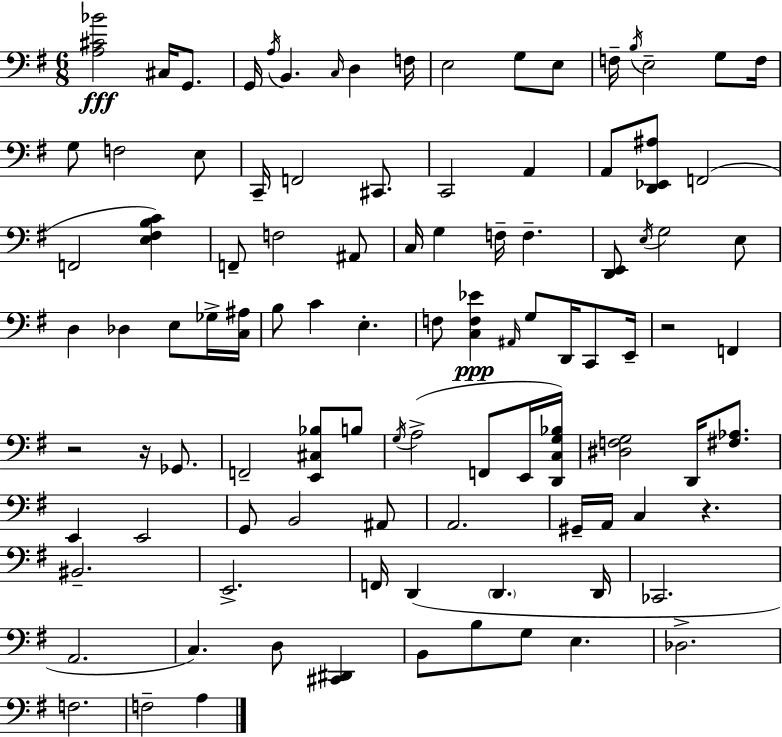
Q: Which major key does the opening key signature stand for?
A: G major